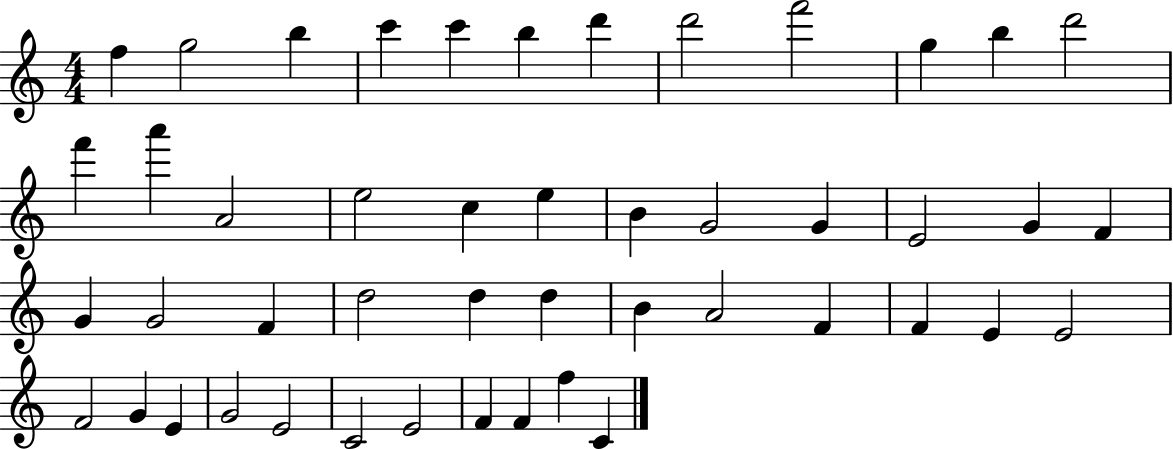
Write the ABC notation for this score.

X:1
T:
M:4/4
L:1/8
K:C
f2 g4 b2 | c'2 c'2 b2 d'2 | d'4 f'4 | g2 b2 d'4 |
f'2 a'2 A4 | e4 c2 e2 | B2 G4 G2 | E4 G2 F2 |
G2 G4 F2 | d4 d2 d2 | B2 A4 F2 | F2 E2 E4 |
F4 G2 E2 | G4 E4 | C4 E4 | F2 F2 f2 C2 |]